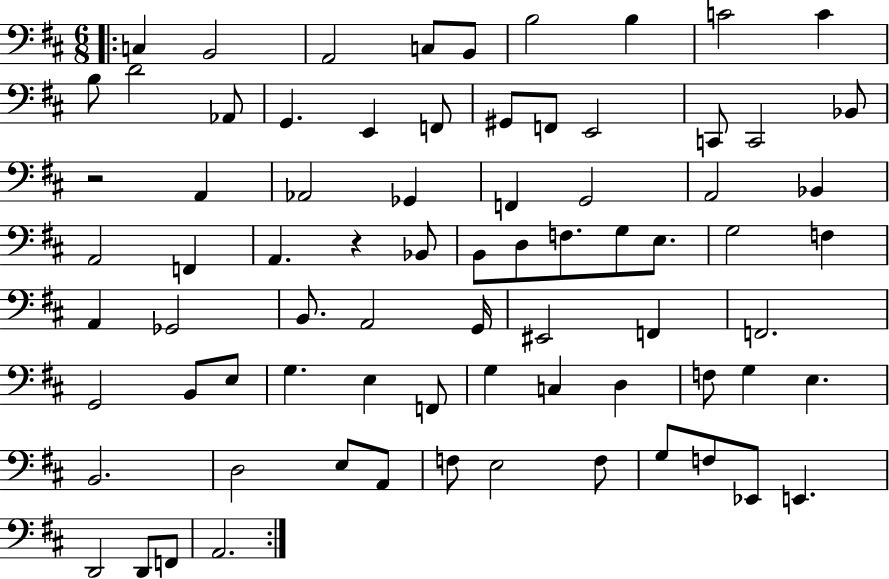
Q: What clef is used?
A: bass